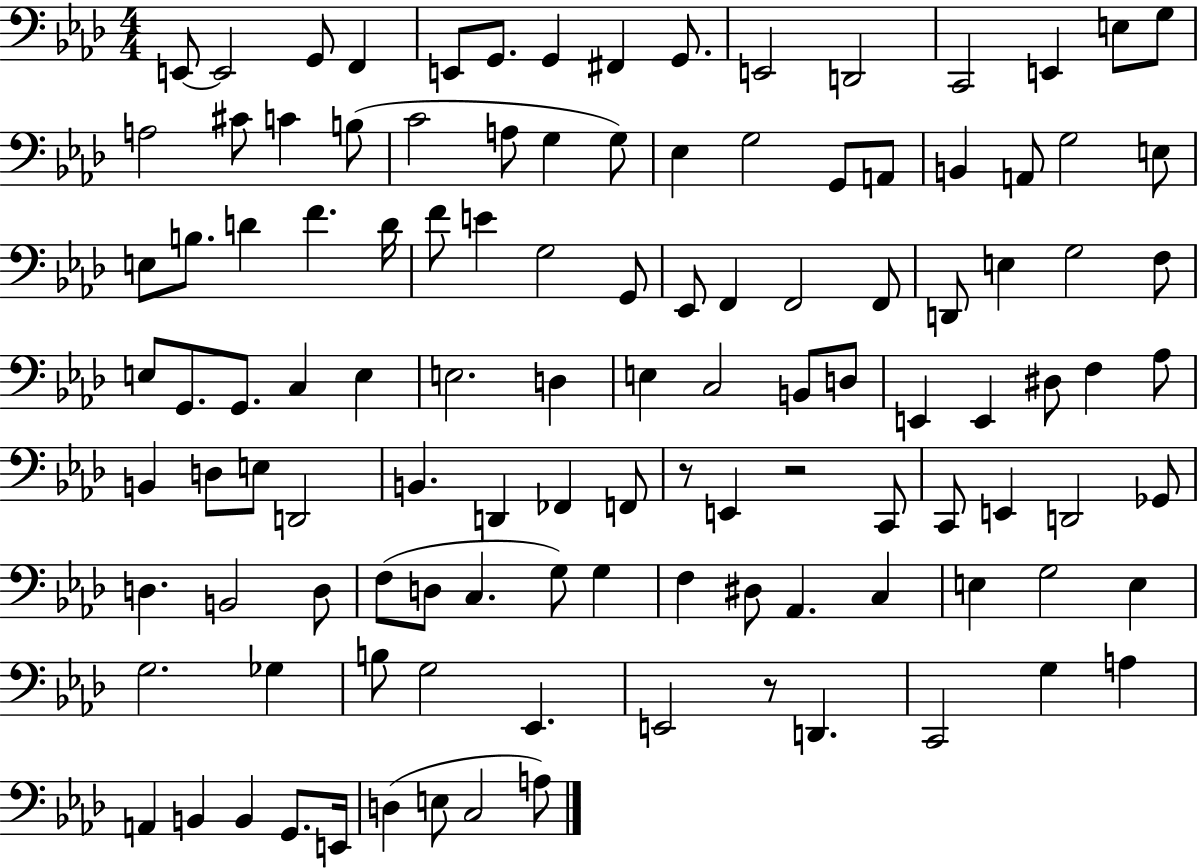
E2/e E2/h G2/e F2/q E2/e G2/e. G2/q F#2/q G2/e. E2/h D2/h C2/h E2/q E3/e G3/e A3/h C#4/e C4/q B3/e C4/h A3/e G3/q G3/e Eb3/q G3/h G2/e A2/e B2/q A2/e G3/h E3/e E3/e B3/e. D4/q F4/q. D4/s F4/e E4/q G3/h G2/e Eb2/e F2/q F2/h F2/e D2/e E3/q G3/h F3/e E3/e G2/e. G2/e. C3/q E3/q E3/h. D3/q E3/q C3/h B2/e D3/e E2/q E2/q D#3/e F3/q Ab3/e B2/q D3/e E3/e D2/h B2/q. D2/q Fb2/q F2/e R/e E2/q R/h C2/e C2/e E2/q D2/h Gb2/e D3/q. B2/h D3/e F3/e D3/e C3/q. G3/e G3/q F3/q D#3/e Ab2/q. C3/q E3/q G3/h E3/q G3/h. Gb3/q B3/e G3/h Eb2/q. E2/h R/e D2/q. C2/h G3/q A3/q A2/q B2/q B2/q G2/e. E2/s D3/q E3/e C3/h A3/e